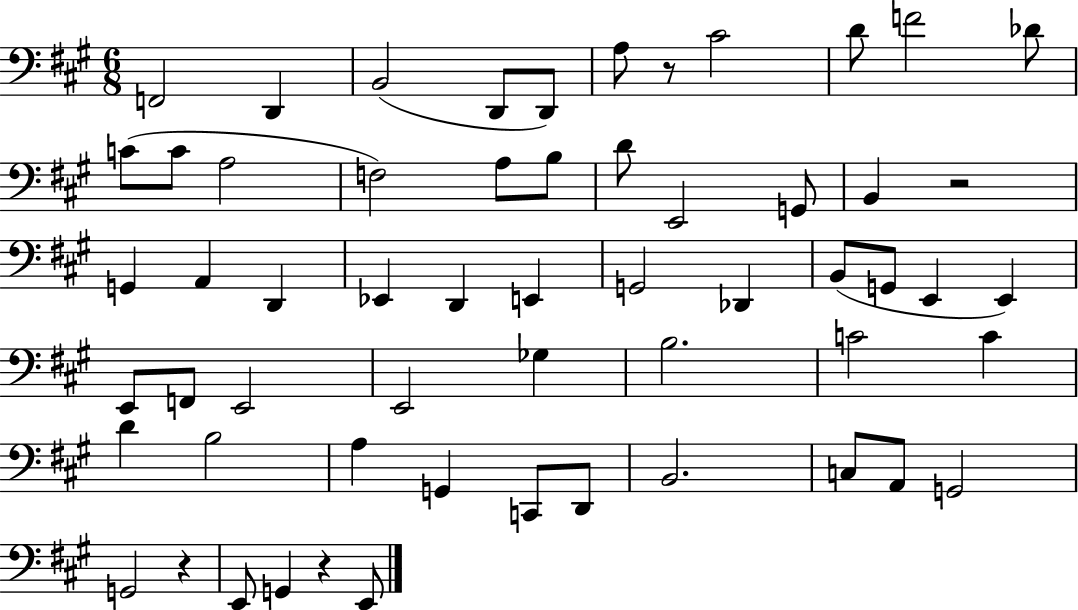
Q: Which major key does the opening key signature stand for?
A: A major